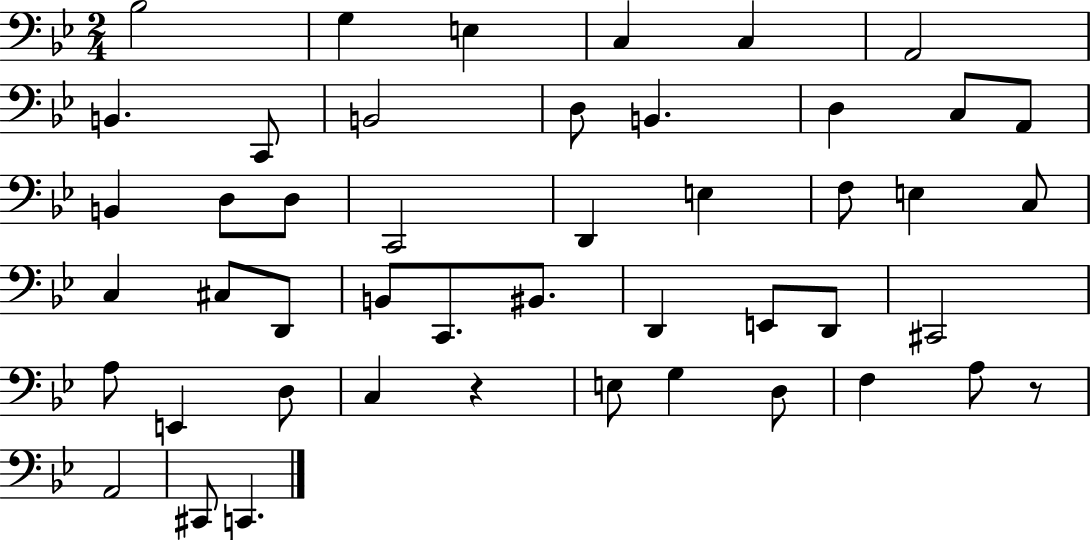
X:1
T:
M:2/4
L:1/8
K:Bb clef=bass
B,4 | G,2 =E,2 | C,2 C,2 | A,,4 |
=B,,3 C,, | =B,,4 | D, =B,,3 | D,2 C, A,, |
=B,,2 D, D, | C,,4 | D,,2 =E,2 | F, =E,2 C, |
C,2 ^C, D,, | =B,, C,,3/2 ^B,,3/2 | D,,2 =E,, D,, | ^C,,4 |
A, =E,,2 D, | C,2 z2 | =E, G,2 D, | F,2 A, z |
A,,4 | ^C,, =C,,3 |]